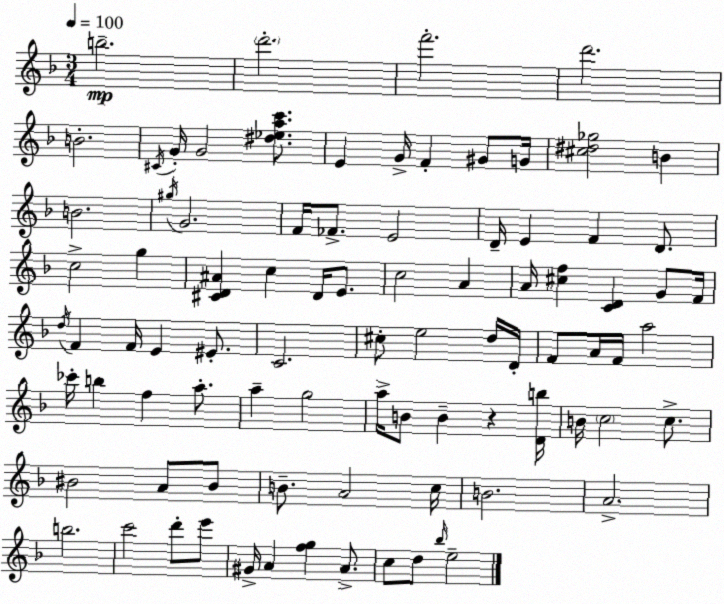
X:1
T:
M:3/4
L:1/8
Q:1/4=100
K:F
!mp!!tenuto!=b6 | .d'6 | .f'6 | d'6 |
.=B6 | {/^C/2} .G/2 G4 [^d_ea=c']3/2 | E2 !accent!G/2 .F2 ^G =G/2 | [^c^d_g]4 =B2 |
=B6 | {/^g/2} =G6 | F/2 !accent!_F3/2 E4 | !tenuto!D/2 E2 F2 D3/2 |
!accent!c4 g2 | [^CD^A]2 =c2 D/2 E3/2 | c4 A2 | A/2 [^cf]2 [=CD]2 G F/2 |
{/d/2} F2 F/2 E2 .^E3/2 | C6 | .^c e4 d/2 .D/2 | F A/2 F/2 a4 |
._c'/2 =b2 f2 .a3/2 | !tenuto!a2 g4 | !accent!a/2 =B !tenuto!=B2 z2 [D=b]/2 | =B/2 c4 !accent!c3/2 |
^B4 A ^B | !tenuto!=B3/2 A4 c/2 | =B6 | !accent!A6 |
=b6 | c'4 .d' e' | !accent!^G/2 A2 [f=g]2 !accent!A3/2 | c d {b/2} !tenuto!e4 |]